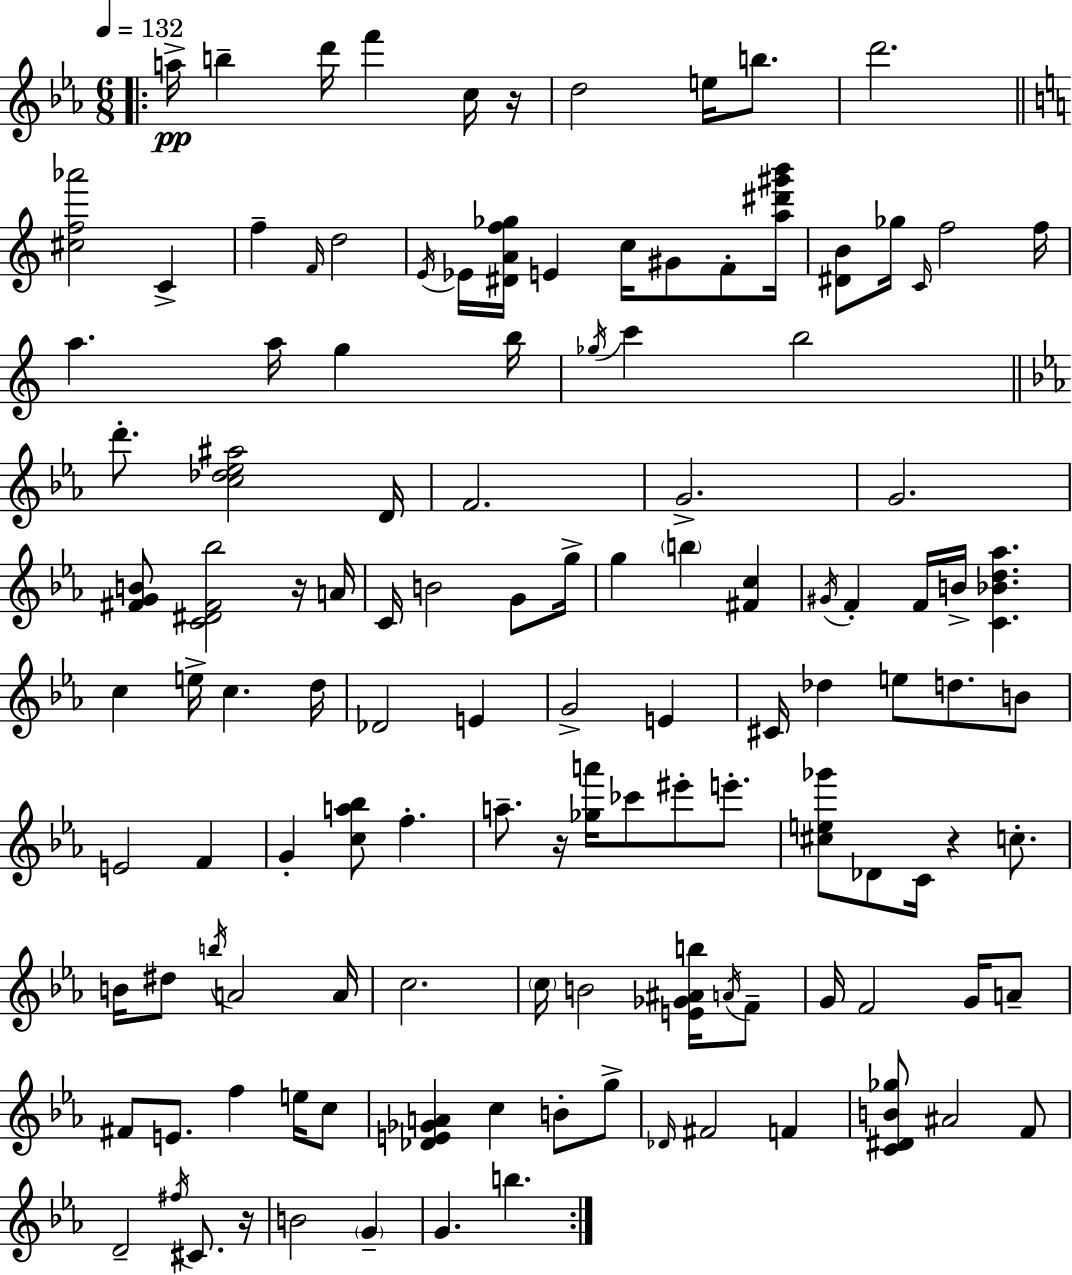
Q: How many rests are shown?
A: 5